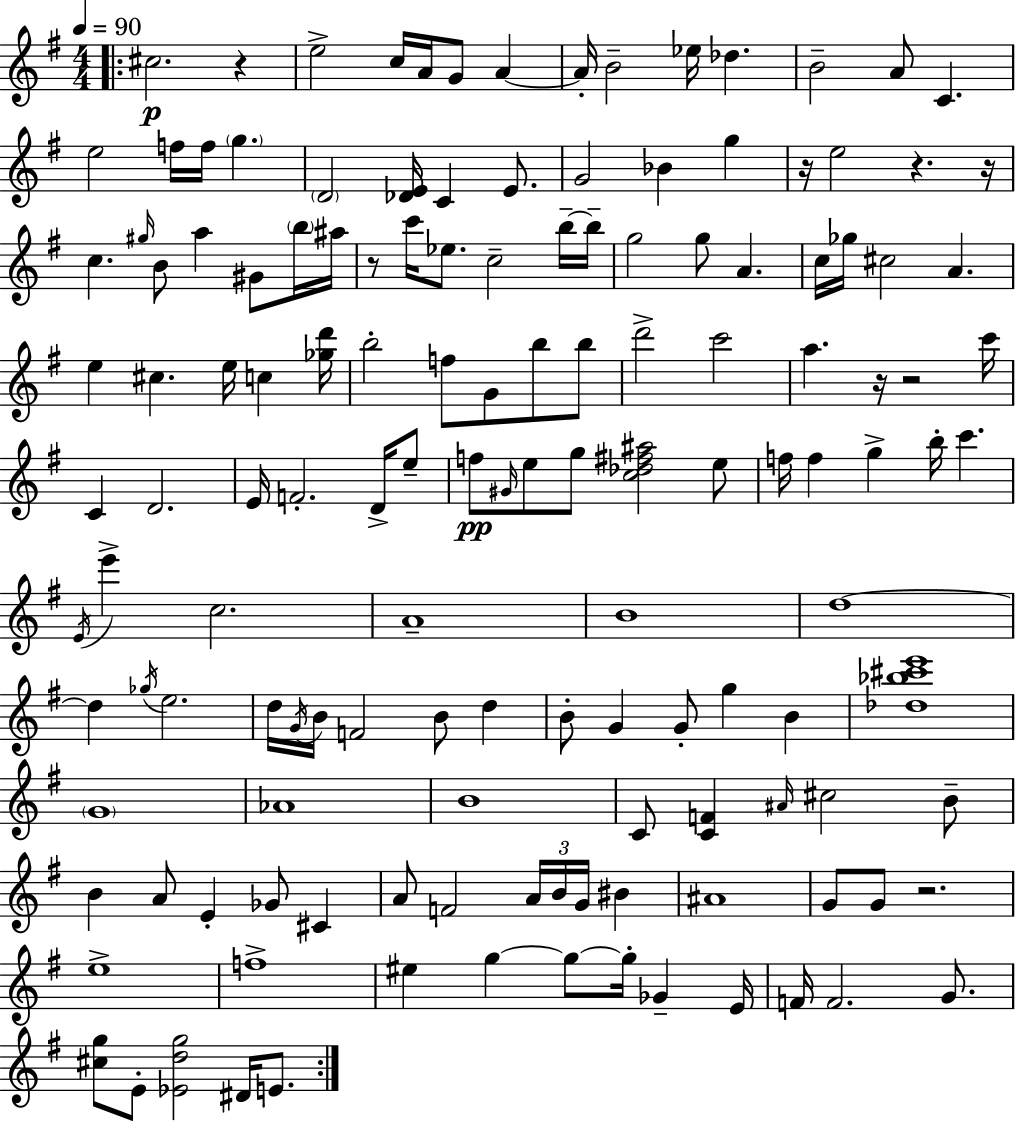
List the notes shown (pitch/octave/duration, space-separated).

C#5/h. R/q E5/h C5/s A4/s G4/e A4/q A4/s B4/h Eb5/s Db5/q. B4/h A4/e C4/q. E5/h F5/s F5/s G5/q. D4/h [Db4,E4]/s C4/q E4/e. G4/h Bb4/q G5/q R/s E5/h R/q. R/s C5/q. {G#5/s} B4/e A5/q G#4/e B5/s A#5/s R/e C6/s Eb5/e. C5/h B5/s B5/s G5/h G5/e A4/q. C5/s Gb5/s C#5/h A4/q. E5/q C#5/q. E5/s C5/q [Gb5,D6]/s B5/h F5/e G4/e B5/e B5/e D6/h C6/h A5/q. R/s R/h C6/s C4/q D4/h. E4/s F4/h. D4/s E5/e F5/e {G#4/s} E5/e G5/e [C5,Db5,F#5,A#5]/h E5/e F5/s F5/q G5/q B5/s C6/q. {E4/s} E6/q C5/h. A4/w B4/w D5/w D5/q {Gb5/s} E5/h. D5/s {G4/s} B4/s F4/h B4/e D5/q B4/e G4/q G4/e G5/q B4/q [Db5,Bb5,C#6,E6]/w G4/w Ab4/w B4/w C4/e [C4,F4]/q {A#4/s} C#5/h B4/e B4/q A4/e E4/q Gb4/e C#4/q A4/e F4/h 3(A4/s B4/s G4/s) B#4/q A#4/w G4/e G4/e R/h. E5/w F5/w E#5/q G5/q G5/e G5/s Gb4/q E4/s F4/s F4/h. G4/e. [C#5,G5]/e E4/e [Eb4,D5,G5]/h D#4/s E4/e.